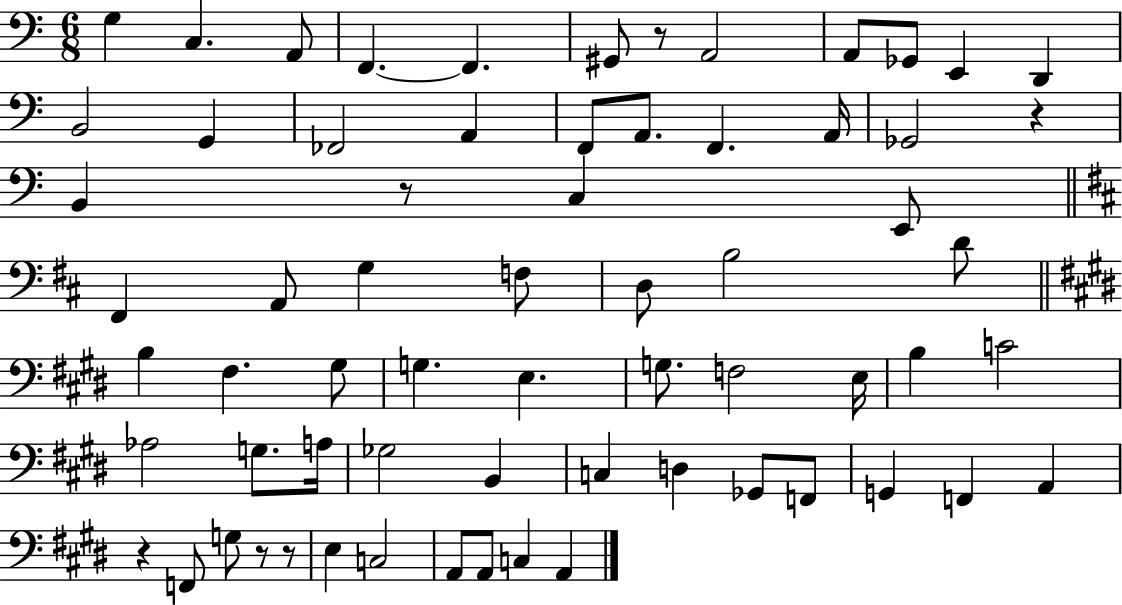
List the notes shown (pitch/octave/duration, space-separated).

G3/q C3/q. A2/e F2/q. F2/q. G#2/e R/e A2/h A2/e Gb2/e E2/q D2/q B2/h G2/q Fb2/h A2/q F2/e A2/e. F2/q. A2/s Gb2/h R/q B2/q R/e C3/q E2/e F#2/q A2/e G3/q F3/e D3/e B3/h D4/e B3/q F#3/q. G#3/e G3/q. E3/q. G3/e. F3/h E3/s B3/q C4/h Ab3/h G3/e. A3/s Gb3/h B2/q C3/q D3/q Gb2/e F2/e G2/q F2/q A2/q R/q F2/e G3/e R/e R/e E3/q C3/h A2/e A2/e C3/q A2/q